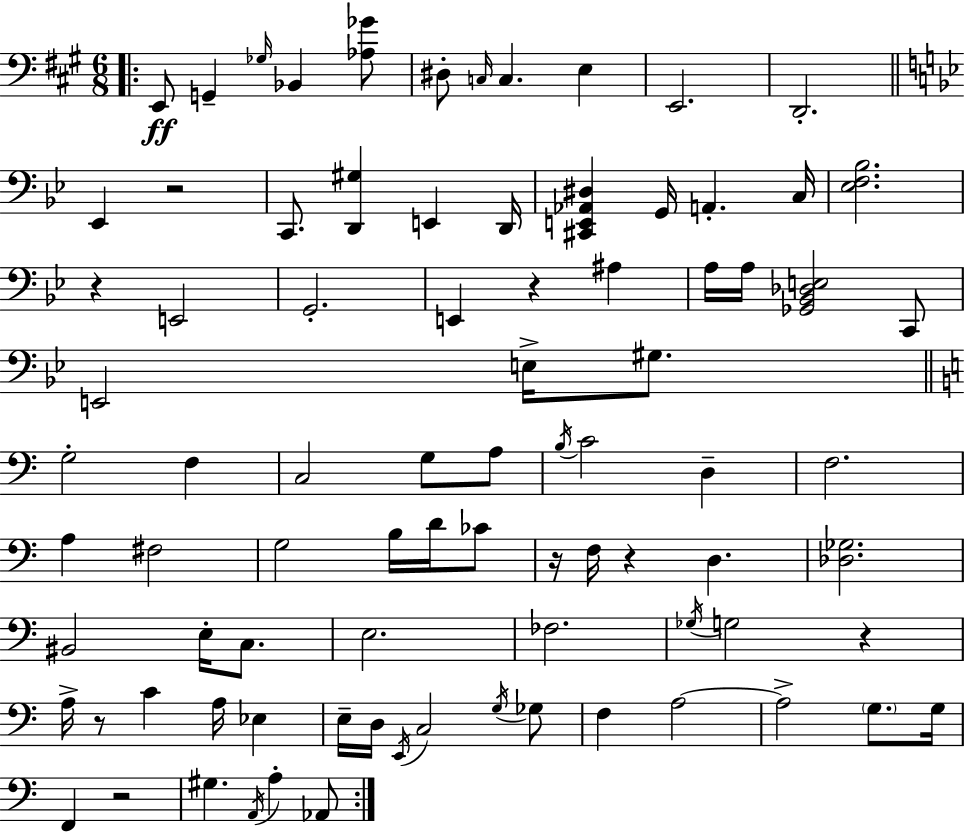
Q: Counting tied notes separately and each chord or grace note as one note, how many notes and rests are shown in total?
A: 85